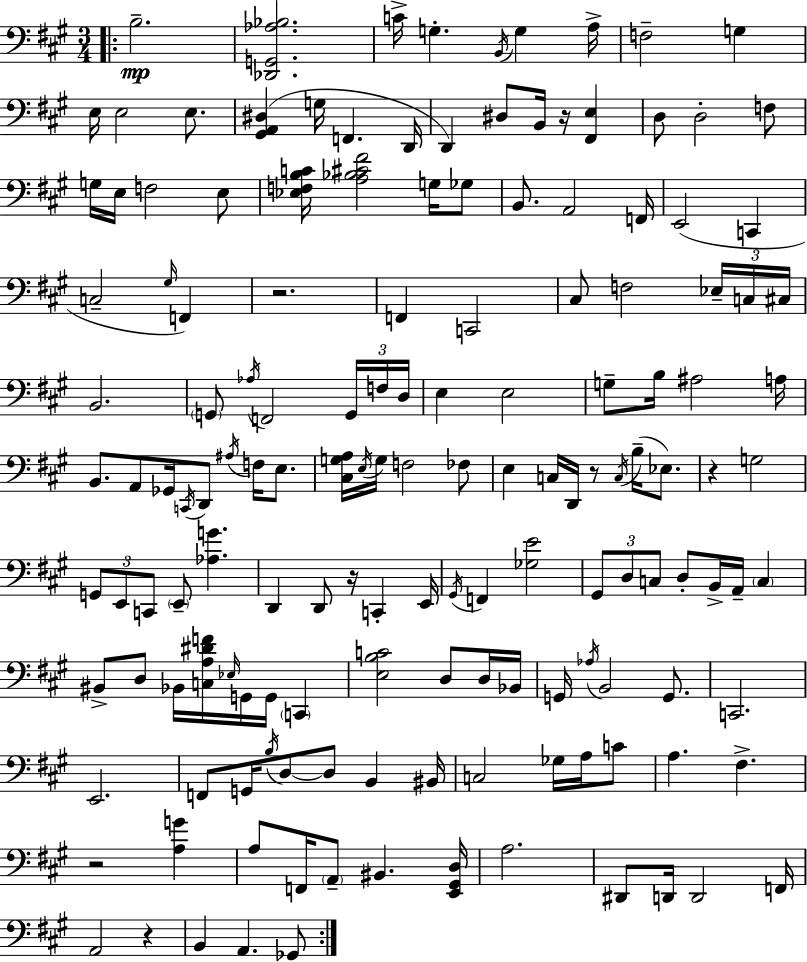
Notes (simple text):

B3/h. [Db2,G2,Ab3,Bb3]/h. C4/s G3/q. {B2/s} G3/q A3/s F3/h G3/q E3/s E3/h E3/e. [G#2,A2,D#3]/q G3/s F2/q. D2/s D2/q D#3/e B2/s R/s [F#2,E3]/q D3/e D3/h F3/e G3/s E3/s F3/h E3/e [Eb3,F3,B3,C4]/s [A3,Bb3,C#4,F#4]/h G3/s Gb3/e B2/e. A2/h F2/s E2/h C2/q C3/h {G#3/s} F2/q R/h. F2/q C2/h C#3/e F3/h 3(Eb3/s C3/s C#3/s) B2/h. G2/e {Ab3/s} F2/h 3(G2/s F3/s D3/s) E3/q E3/h G3/e B3/s A#3/h A3/s B2/e. A2/e Gb2/s {C2/s} D2/e {A#3/s} F3/s E3/e. [C#3,G3,A3]/s {E3/s} G3/s F3/h Fb3/e E3/q C3/s D2/s R/e {C3/s} B3/s Eb3/e. R/q G3/h 3(G2/e E2/e C2/e) E2/e [Ab3,G4]/q. D2/q D2/e R/s C2/q E2/s {G#2/s} F2/q [Gb3,E4]/h 3(G#2/e D3/e C3/e) D3/e B2/s A2/s C3/q B#2/e D3/e Bb2/s [C3,A3,D#4,F4]/s {Eb3/s} G2/s G2/s C2/q [E3,B3,C4]/h D3/e D3/s Bb2/s G2/s {Ab3/s} B2/h G2/e. C2/h. E2/h. F2/e G2/s {B3/s} D3/e D3/e B2/q B#2/s C3/h Gb3/s A3/s C4/e A3/q. F#3/q. R/h [A3,G4]/q A3/e F2/s A2/e B#2/q. [E2,G#2,D3]/s A3/h. D#2/e D2/s D2/h F2/s A2/h R/q B2/q A2/q. Gb2/e